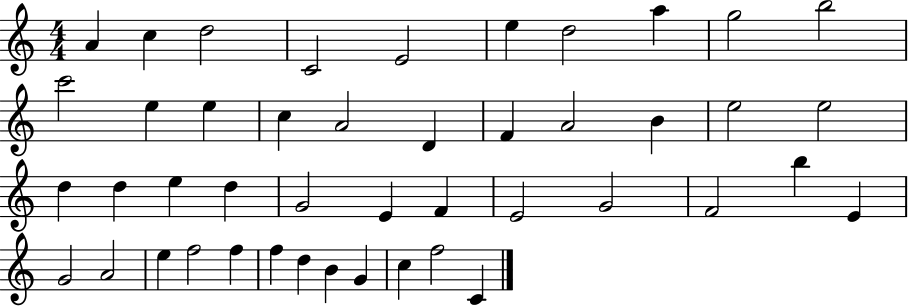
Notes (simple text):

A4/q C5/q D5/h C4/h E4/h E5/q D5/h A5/q G5/h B5/h C6/h E5/q E5/q C5/q A4/h D4/q F4/q A4/h B4/q E5/h E5/h D5/q D5/q E5/q D5/q G4/h E4/q F4/q E4/h G4/h F4/h B5/q E4/q G4/h A4/h E5/q F5/h F5/q F5/q D5/q B4/q G4/q C5/q F5/h C4/q